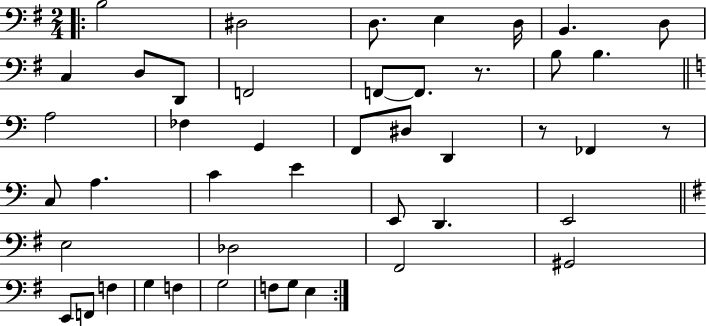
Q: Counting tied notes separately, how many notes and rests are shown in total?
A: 45